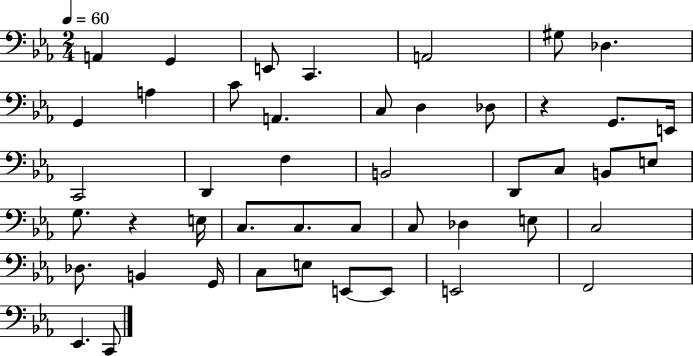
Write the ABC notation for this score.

X:1
T:
M:2/4
L:1/8
Q:1/4=60
K:Eb clef=bass
=A,,2 G,,2 | =E,, C,,3 | =A,,4 | ^G, _D,3 |
G,,2 =A,2 | C =A,,3 | C, D,2 _D, | z2 G,,3/2 =E,,/2 |
C,,4 | D,,2 F,2 | =B,,4 | D,, C, =B,, =E, |
G,3/2 z2 =E,/2 | C,3/2 C,3/2 C, | C, _D,2 =E, | C,4 |
_D,3/2 =B,,2 G,,/2 | C, =E, =E,,- =E,, | =E,,4 | F,,4 |
E,,3 C,, |]